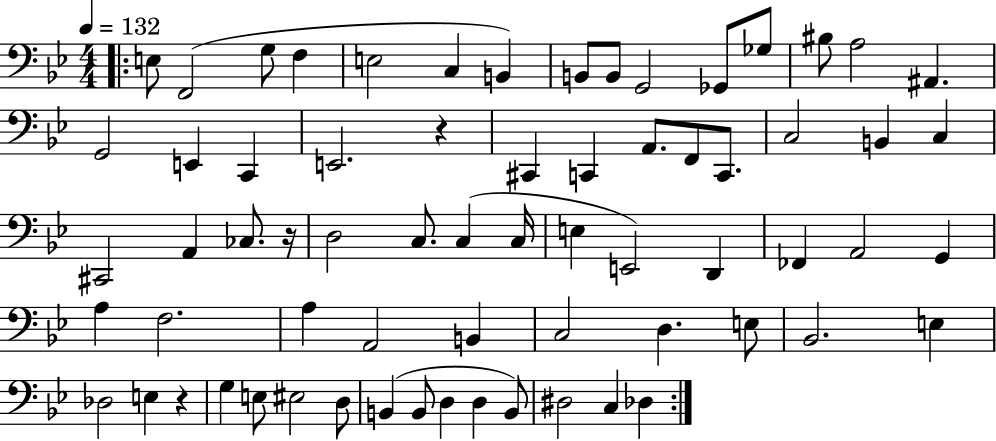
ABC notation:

X:1
T:
M:4/4
L:1/8
Q:1/4=132
K:Bb clef=bass
|: =E, (F,,4 G, F,2 | =E,4 C,2 =B,,2) | =B,, =B,, G,,4 _G,, _G, | ^B, A,4 ^A,,3 |
G,,4 =E,,2 C,,2 | =E,,6 z2 | ^C,,2 =C,,2 A,,3/2 F,, =C,,3/2 | C,4 =B,,2 C,2 |
^C,,4 A,,2 _C,3/2 z/2 | D,4 C,3/2 (C,2 C,/2 | =E,2 =E,,4) D,,2 | _F,,2 A,,4 G,,2 |
A,2 F,6 | A,2 A,,4 =B,,2 | C,4 D,3 =E, | B,,6 =E,2 |
_D,4 =E,2 z2 | G,2 =E, ^E,4 D, | (=B,,2 =B,, D,2 D,2 =B,,) | ^D,4 C,2 _D,2 :|